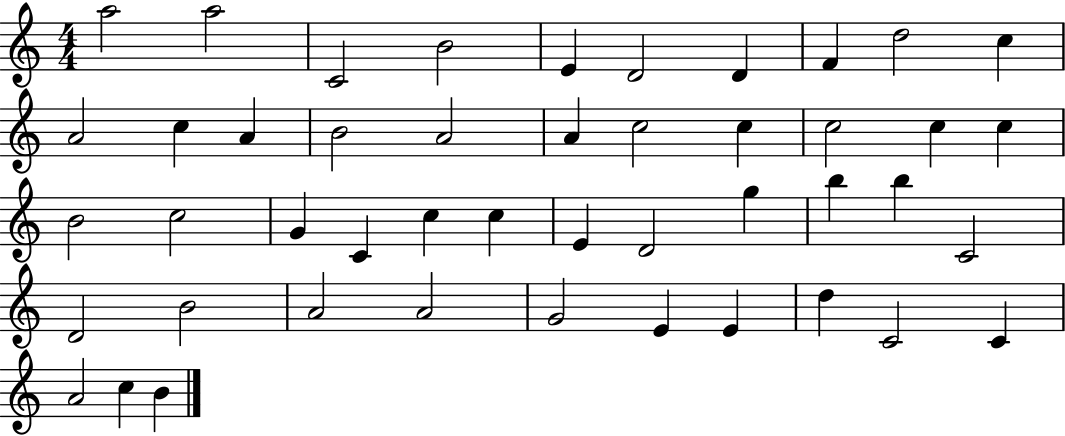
{
  \clef treble
  \numericTimeSignature
  \time 4/4
  \key c \major
  a''2 a''2 | c'2 b'2 | e'4 d'2 d'4 | f'4 d''2 c''4 | \break a'2 c''4 a'4 | b'2 a'2 | a'4 c''2 c''4 | c''2 c''4 c''4 | \break b'2 c''2 | g'4 c'4 c''4 c''4 | e'4 d'2 g''4 | b''4 b''4 c'2 | \break d'2 b'2 | a'2 a'2 | g'2 e'4 e'4 | d''4 c'2 c'4 | \break a'2 c''4 b'4 | \bar "|."
}